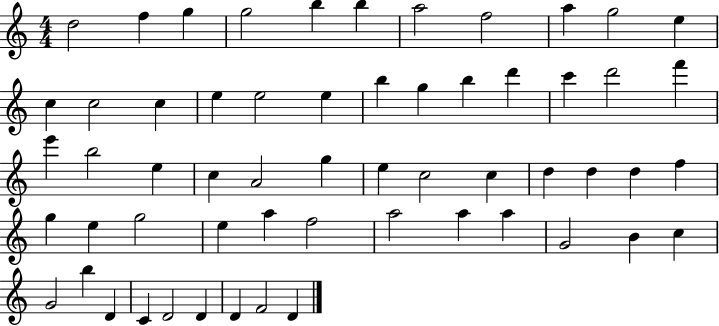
X:1
T:
M:4/4
L:1/8
K:C
d4 f2 g2 | g4 b2 b2 | a4 f4 | a2 g4 e2 |
c2 c4 c2 | e2 e4 e2 | b2 g2 b2 d'2 | c'2 d'4 f'2 |
e'2 b4 e2 | c2 A4 g2 | e2 c4 c2 | d2 d2 d2 f2 |
g2 e2 g4 | e2 a2 f4 | a4 a2 a2 | G4 B2 c2 |
G4 b2 D2 | C2 D4 D2 | D2 F4 D2 |]